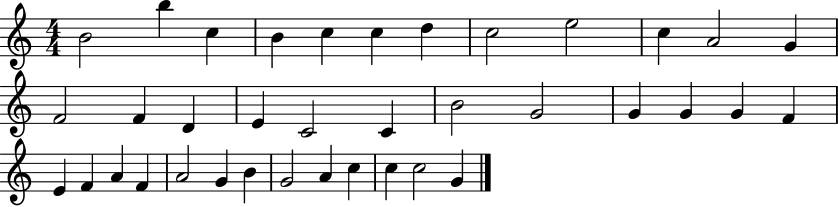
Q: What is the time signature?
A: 4/4